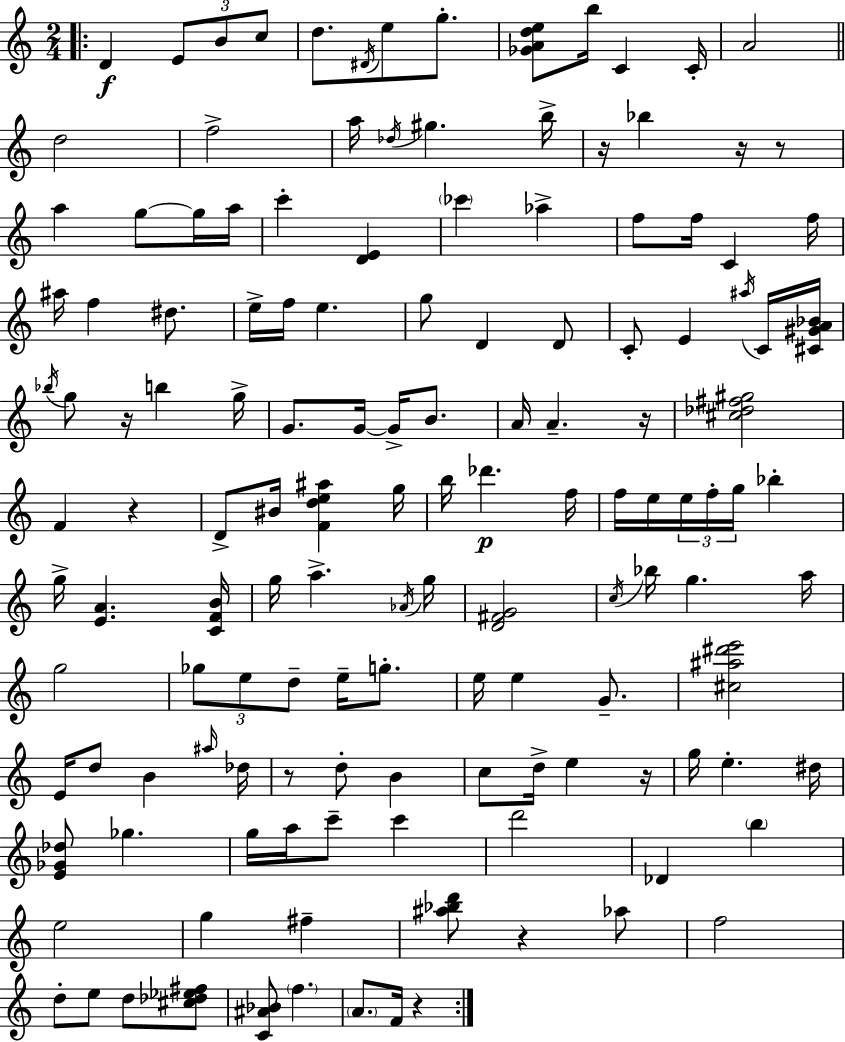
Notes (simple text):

D4/q 3(E4/e B4/e C5/e) D5/e. {D#4/s} E5/e G5/e. [Gb4,A4,D5,E5]/e B5/s C4/q C4/s A4/h D5/h F5/h A5/s {Db5/s} G#5/q. B5/s R/s Bb5/q R/s R/e A5/q G5/e G5/s A5/s C6/q [D4,E4]/q Cb6/q Ab5/q F5/e F5/s C4/q F5/s A#5/s F5/q D#5/e. E5/s F5/s E5/q. G5/e D4/q D4/e C4/e E4/q {A#5/s} C4/s [C#4,G#4,A4,Bb4]/s {Bb5/s} G5/e R/s B5/q G5/s G4/e. G4/s G4/s B4/e. A4/s A4/q. R/s [C#5,Db5,F#5,G#5]/h F4/q R/q D4/e B#4/s [F4,D5,E5,A#5]/q G5/s B5/s Db6/q. F5/s F5/s E5/s 3(E5/s F5/s G5/s) Bb5/q G5/s [E4,A4]/q. [C4,F4,B4]/s G5/s A5/q. {Ab4/s} G5/s [D4,F#4,G4]/h {C5/s} Bb5/s G5/q. A5/s G5/h 3(Gb5/e E5/e D5/e) E5/s G5/e. E5/s E5/q G4/e. [C#5,A#5,D#6,E6]/h E4/s D5/e B4/q {A#5/s} Db5/s R/e D5/e B4/q C5/e D5/s E5/q R/s G5/s E5/q. D#5/s [E4,Gb4,Db5]/e Gb5/q. G5/s A5/s C6/e C6/q D6/h Db4/q B5/q E5/h G5/q F#5/q [A#5,Bb5,D6]/e R/q Ab5/e F5/h D5/e E5/e D5/e [C#5,Db5,Eb5,F#5]/e [C4,A#4,Bb4]/e F5/q. A4/e. F4/s R/q